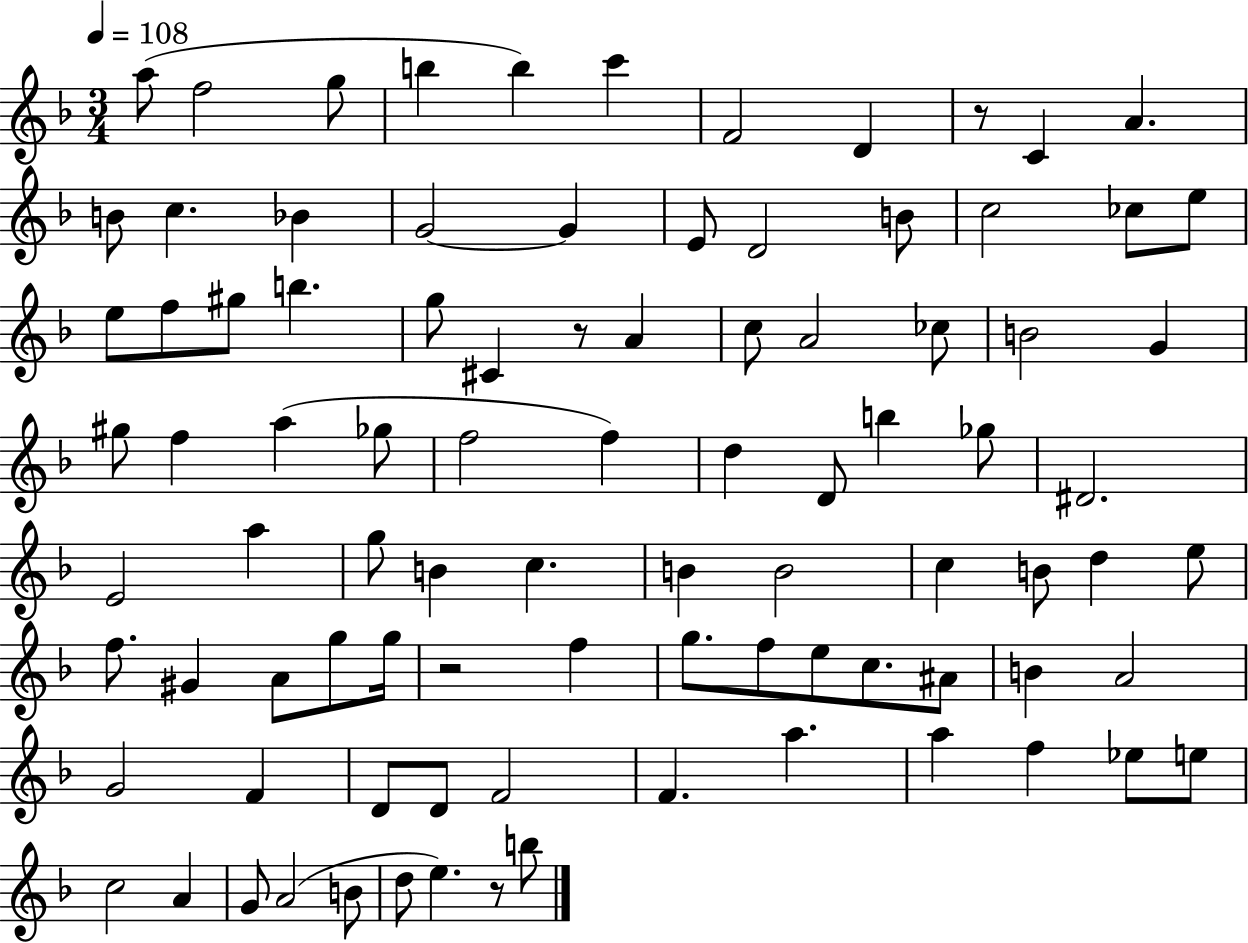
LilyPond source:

{
  \clef treble
  \numericTimeSignature
  \time 3/4
  \key f \major
  \tempo 4 = 108
  a''8( f''2 g''8 | b''4 b''4) c'''4 | f'2 d'4 | r8 c'4 a'4. | \break b'8 c''4. bes'4 | g'2~ g'4 | e'8 d'2 b'8 | c''2 ces''8 e''8 | \break e''8 f''8 gis''8 b''4. | g''8 cis'4 r8 a'4 | c''8 a'2 ces''8 | b'2 g'4 | \break gis''8 f''4 a''4( ges''8 | f''2 f''4) | d''4 d'8 b''4 ges''8 | dis'2. | \break e'2 a''4 | g''8 b'4 c''4. | b'4 b'2 | c''4 b'8 d''4 e''8 | \break f''8. gis'4 a'8 g''8 g''16 | r2 f''4 | g''8. f''8 e''8 c''8. ais'8 | b'4 a'2 | \break g'2 f'4 | d'8 d'8 f'2 | f'4. a''4. | a''4 f''4 ees''8 e''8 | \break c''2 a'4 | g'8 a'2( b'8 | d''8 e''4.) r8 b''8 | \bar "|."
}